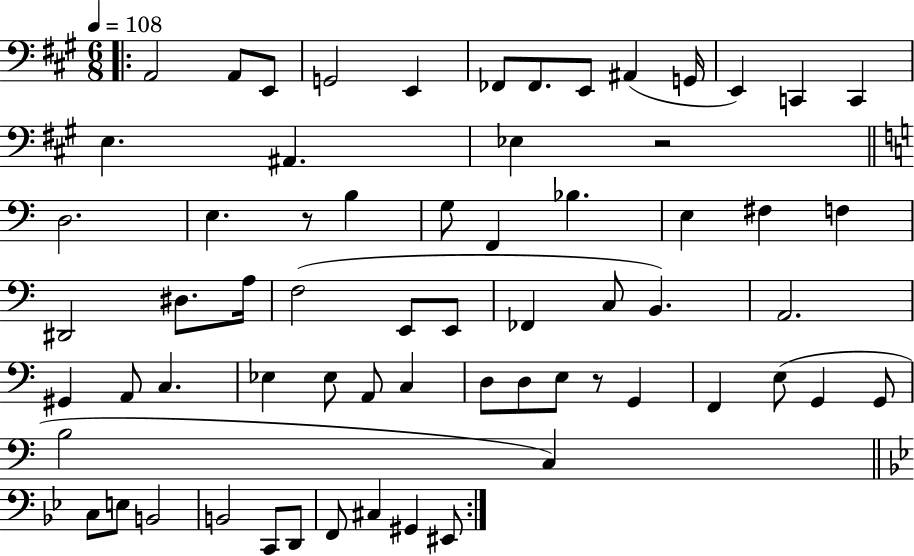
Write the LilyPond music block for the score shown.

{
  \clef bass
  \numericTimeSignature
  \time 6/8
  \key a \major
  \tempo 4 = 108
  \repeat volta 2 { \bar ".|:" a,2 a,8 e,8 | g,2 e,4 | fes,8 fes,8. e,8 ais,4( g,16 | e,4) c,4 c,4 | \break e4. ais,4. | ees4 r2 | \bar "||" \break \key c \major d2. | e4. r8 b4 | g8 f,4 bes4. | e4 fis4 f4 | \break dis,2 dis8. a16 | f2( e,8 e,8 | fes,4 c8 b,4.) | a,2. | \break gis,4 a,8 c4. | ees4 ees8 a,8 c4 | d8 d8 e8 r8 g,4 | f,4 e8( g,4 g,8 | \break b2 c4) | \bar "||" \break \key bes \major c8 e8 b,2 | b,2 c,8 d,8 | f,8 cis4 gis,4 eis,8 | }
}